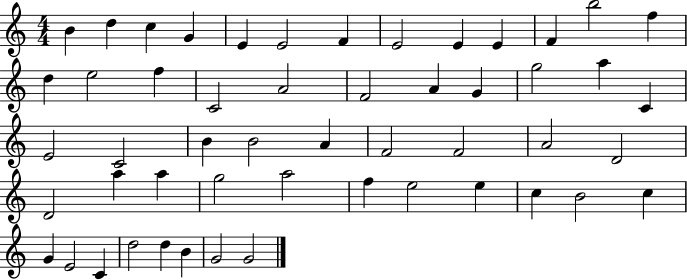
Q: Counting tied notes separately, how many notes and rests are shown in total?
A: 52